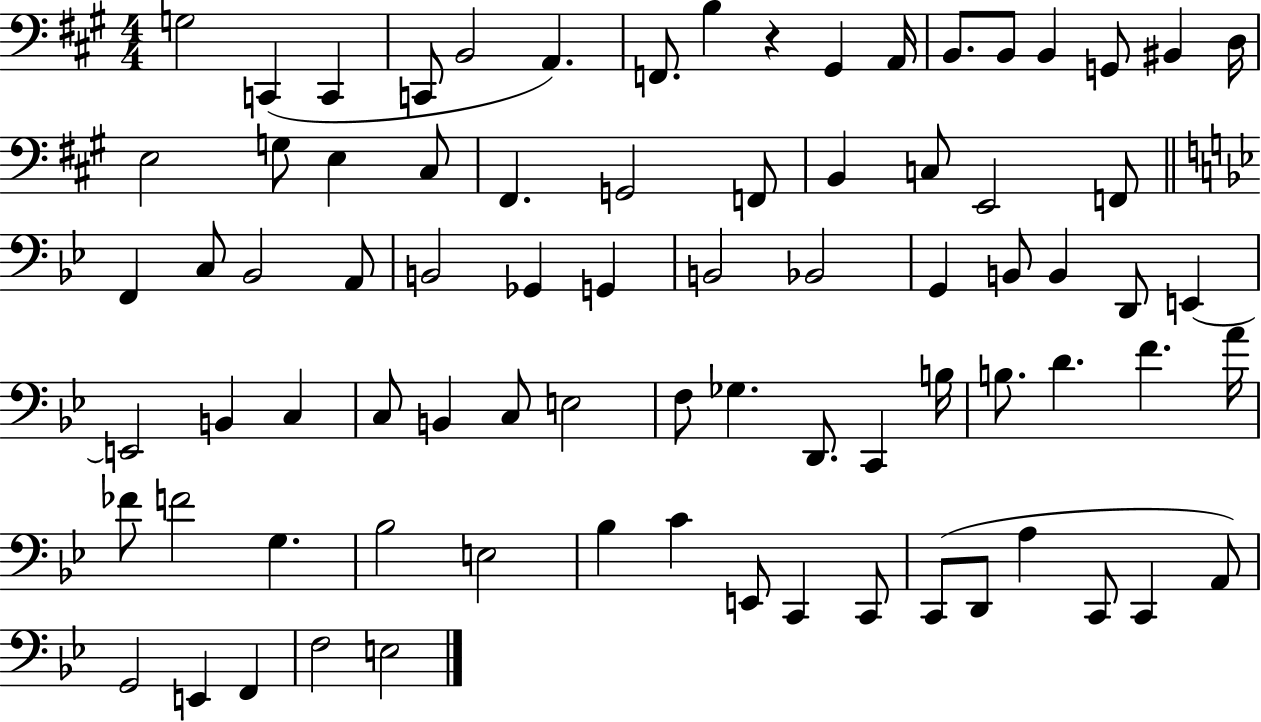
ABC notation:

X:1
T:
M:4/4
L:1/8
K:A clef=bass
=G,4 (=C,,2 =C,,2 | =C,, B,,4 A,,3) | =F,,3/2 B,2 z2 G,,2 A,,/2 | B,,3/2 B,, B,,2 =G,, ^B,,2 D,/2 |
E,4 =G, E,2 C, | F,,3 =G,,4 =F,, | B,,2 =C, E,,4 =F,, ||
K:Bb clef=bass
F,,2 C, B,,4 A,, | =B,,4 _G,,2 =G,,2 | =B,,4 _B,,4 | G,,2 =B,, =B,,2 D,, =E,,2- |
=E,,4 =B,,2 C,2 | C, =B,,2 C, =E,4 | F, _G,3 D,,3/2 C,,2 =B,/2 | =B,3/2 D3 F3 A/2 |
_F =F4 G,3 | B,4 =E,4 | B,2 C2 =E,, C,,2 C,, | (C,, D,, A,2 C,, C,,2 A,,) |
G,,4 =E,,2 F,,2 | F,4 =E,4 |]